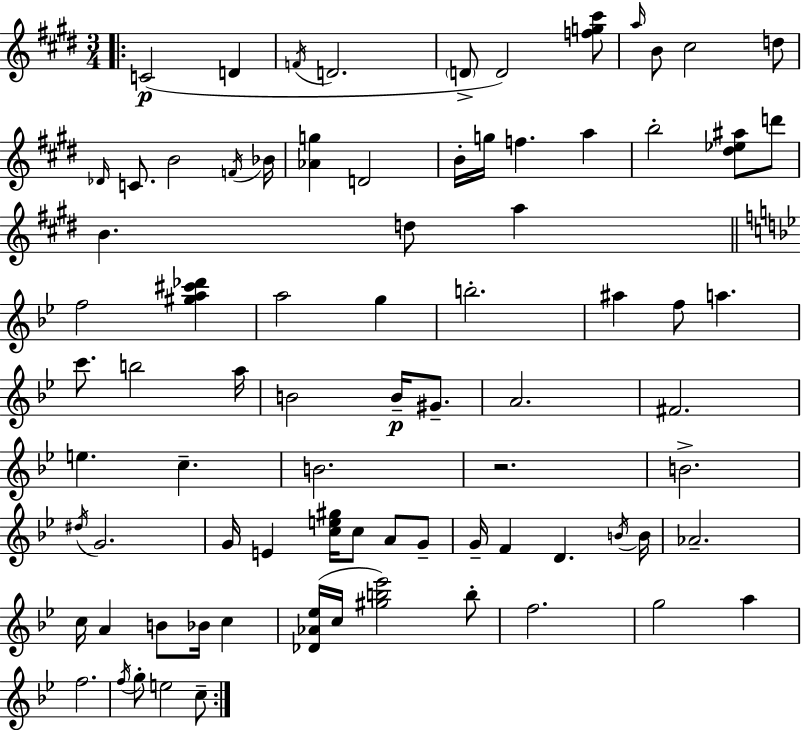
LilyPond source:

{
  \clef treble
  \numericTimeSignature
  \time 3/4
  \key e \major
  \repeat volta 2 { \bar ".|:" c'2(\p d'4 | \acciaccatura { f'16 } d'2. | \parenthesize d'8-> d'2) <f'' g'' cis'''>8 | \grace { a''16 } b'8 cis''2 d''8 | \break \grace { des'16 } c'8. b'2 \acciaccatura { f'16 } bes'16 | <aes' g''>4 d'2 | b'16-. g''16 f''4. a''4 | b''2-. <dis'' ees'' ais''>8 d'''8 | \break b'4. d''8 a''4 | \bar "||" \break \key bes \major f''2 <gis'' a'' cis''' des'''>4 | a''2 g''4 | b''2.-. | ais''4 f''8 a''4. | \break c'''8. b''2 a''16 | b'2 b'16--\p gis'8.-- | a'2. | fis'2. | \break e''4. c''4.-- | b'2. | r2. | b'2.-> | \break \acciaccatura { dis''16 } g'2. | g'16 e'4 <c'' e'' gis''>16 c''8 a'8 g'8-- | g'16-- f'4 d'4. \acciaccatura { b'16 } b'16 | aes'2.-- | \break c''16 a'4 b'8 bes'16 c''4 | <des' aes' ees''>16( c''16 <gis'' b'' ees'''>2) b''8-. | f''2. | g''2 a''4 | \break f''2. | \acciaccatura { f''16 } g''8-. e''2 c''8-- | }
}